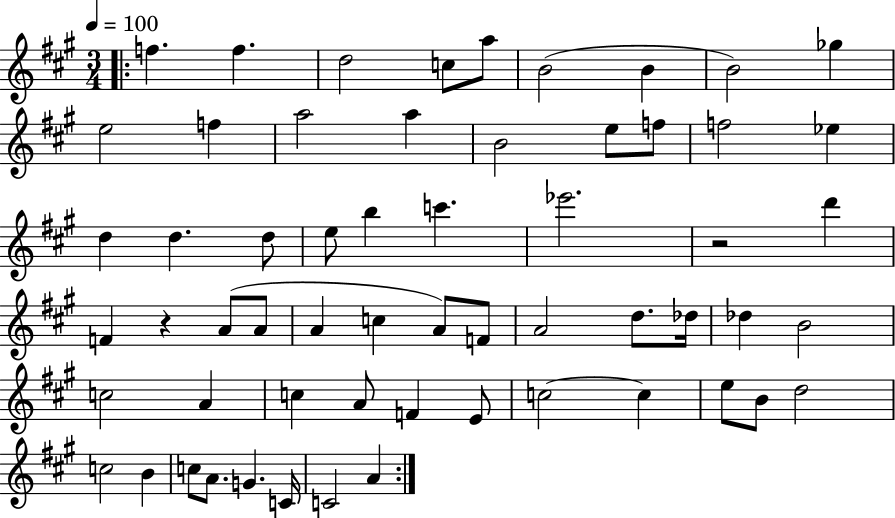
X:1
T:
M:3/4
L:1/8
Q:1/4=100
K:A
|: =f3 =f3 | d4 =c a | (B4 B2 | B4) _g2 |
e4 =f2 | a4 a2 | B4 e =f | =f4 _e2 |
d2 d3 d | e b2 =c'3 | _e'6 | z4 d'2 |
=F2 z2 (A A | A2 =c2 A) =F | A4 d3/2 _d/2 | _d2 B4 |
=c4 A2 | =c2 A =F2 E | =c4- =c2 | e B d4 |
=c4 B2 | =c A3/2 =G3 =C/2 | =C4 A2 :|